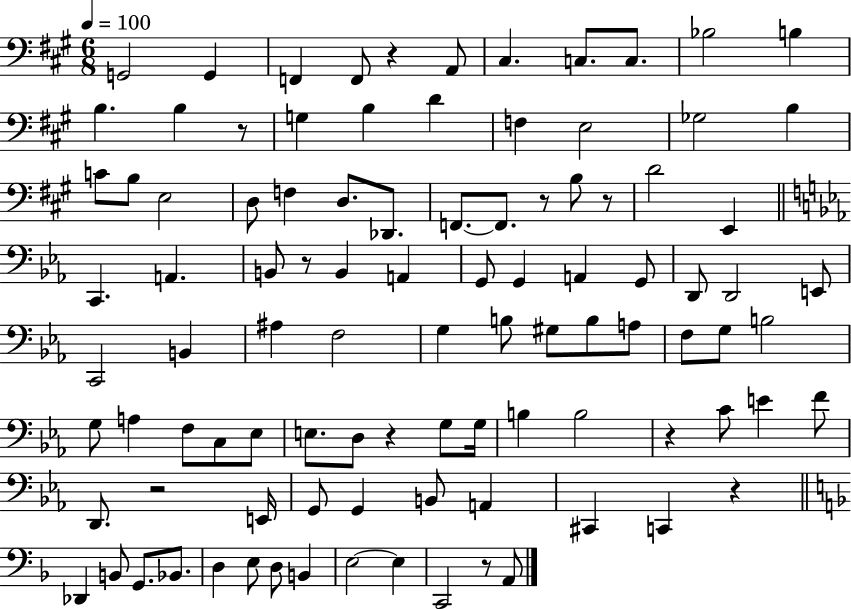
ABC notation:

X:1
T:
M:6/8
L:1/8
Q:1/4=100
K:A clef=bass
=G,,4 =G,,2 | =F,,2 =F,, z2 A,, | C,3 =C,3/2 =C,3/2 | _B,4 =B,2 |
B,3 B,2 z | =G,2 B,2 D2 | =F,2 E,4 | _G,4 B,2 |
=C B, E,4 | D, =F,2 D,3/2 _D,,3/2 | =F,,3/2- =F,,3/2 z B, z | D4 E,,2 ||
K:Cm clef=bass
C,,3 =A,,3 | =B,, z =B,,2 =A,,2 | G,, G,,2 =A,,2 G,, | D,, D,,4 =E,, |
C,,4 =B,,2 | ^A,2 F,4 | G,2 =B, ^G, =B, =A, | F, G, =B,4 |
G, =A,2 F, C, E, | =E,3/2 D, z2 G, G,/2 | =B,2 =B,4 | z2 C =E2 F |
D,,3/2 z4 =E,,/2 | G,, G,,2 =B,, =A,,2 | ^C,,2 =C,,2 z2 ||
K:Dm clef=bass
_D,,2 =B,, G,,3/2 _B,,3/2 | D,2 E, D, =B,,2 | E,4- E,2 | C,,4 z A,, |]